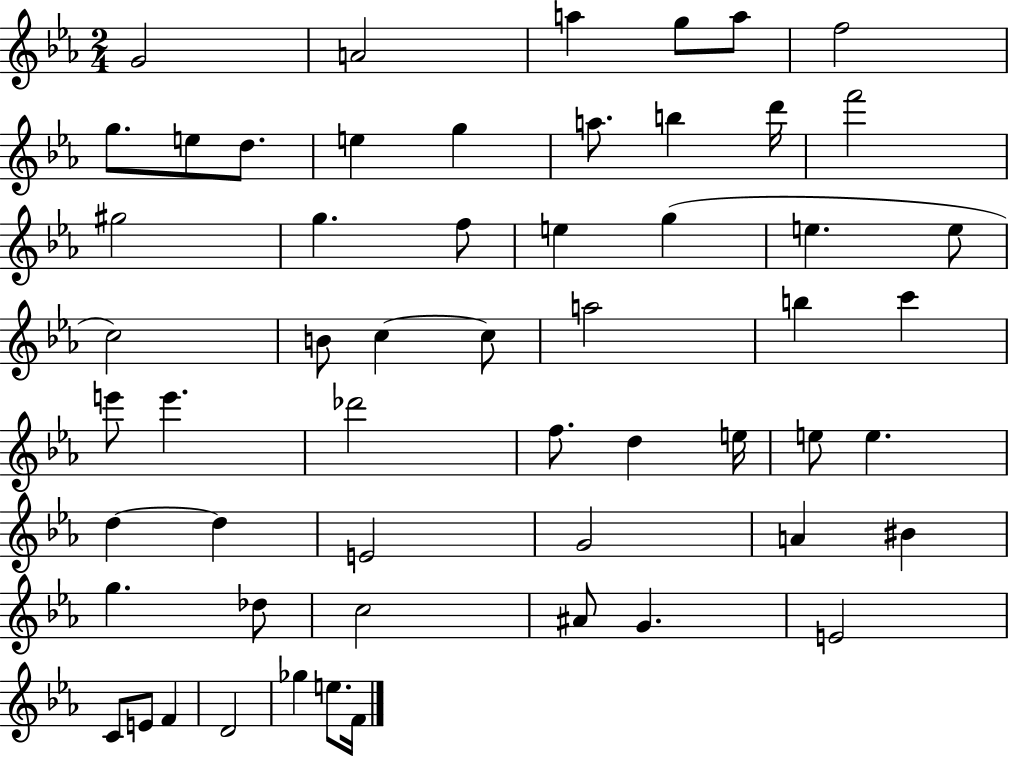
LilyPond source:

{
  \clef treble
  \numericTimeSignature
  \time 2/4
  \key ees \major
  g'2 | a'2 | a''4 g''8 a''8 | f''2 | \break g''8. e''8 d''8. | e''4 g''4 | a''8. b''4 d'''16 | f'''2 | \break gis''2 | g''4. f''8 | e''4 g''4( | e''4. e''8 | \break c''2) | b'8 c''4~ c''8 | a''2 | b''4 c'''4 | \break e'''8 e'''4. | des'''2 | f''8. d''4 e''16 | e''8 e''4. | \break d''4~ d''4 | e'2 | g'2 | a'4 bis'4 | \break g''4. des''8 | c''2 | ais'8 g'4. | e'2 | \break c'8 e'8 f'4 | d'2 | ges''4 e''8. f'16 | \bar "|."
}